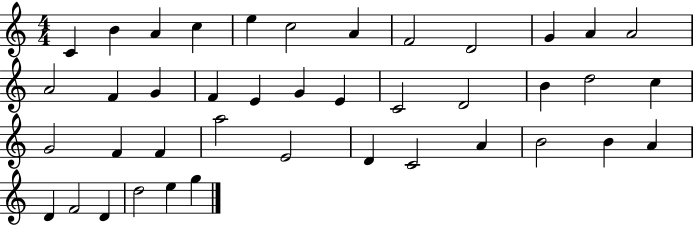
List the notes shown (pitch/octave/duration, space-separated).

C4/q B4/q A4/q C5/q E5/q C5/h A4/q F4/h D4/h G4/q A4/q A4/h A4/h F4/q G4/q F4/q E4/q G4/q E4/q C4/h D4/h B4/q D5/h C5/q G4/h F4/q F4/q A5/h E4/h D4/q C4/h A4/q B4/h B4/q A4/q D4/q F4/h D4/q D5/h E5/q G5/q